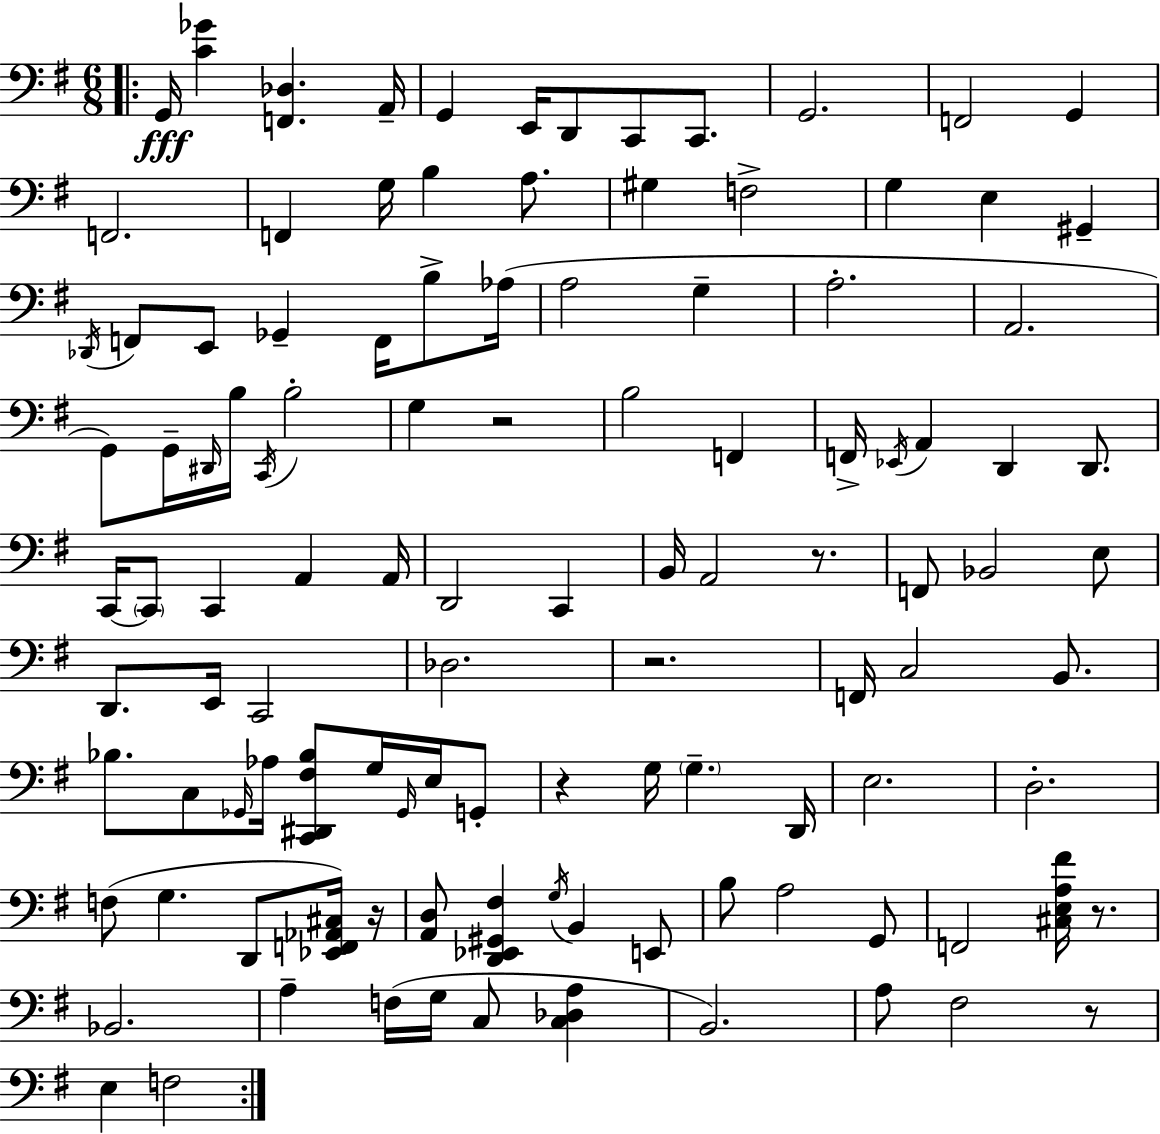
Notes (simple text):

G2/s [C4,Gb4]/q [F2,Db3]/q. A2/s G2/q E2/s D2/e C2/e C2/e. G2/h. F2/h G2/q F2/h. F2/q G3/s B3/q A3/e. G#3/q F3/h G3/q E3/q G#2/q {Db2/s} F2/e E2/e Gb2/q F2/s B3/e Ab3/s A3/h G3/q A3/h. A2/h. G2/e G2/s {D#2/s} B3/s {C2/s} B3/h G3/q R/h B3/h F2/q F2/s {Eb2/s} A2/q D2/q D2/e. C2/s C2/e C2/q A2/q A2/s D2/h C2/q B2/s A2/h R/e. F2/e Bb2/h E3/e D2/e. E2/s C2/h Db3/h. R/h. F2/s C3/h B2/e. Bb3/e. C3/e {Gb2/s} Ab3/s [C2,D#2,F#3,Bb3]/e G3/s {Gb2/s} E3/s G2/e R/q G3/s G3/q. D2/s E3/h. D3/h. F3/e G3/q. D2/e [Eb2,F2,Ab2,C#3]/s R/s [A2,D3]/e [D2,Eb2,G#2,F#3]/q {G3/s} B2/q E2/e B3/e A3/h G2/e F2/h [C#3,E3,A3,F#4]/s R/e. Bb2/h. A3/q F3/s G3/s C3/e [C3,Db3,A3]/q B2/h. A3/e F#3/h R/e E3/q F3/h